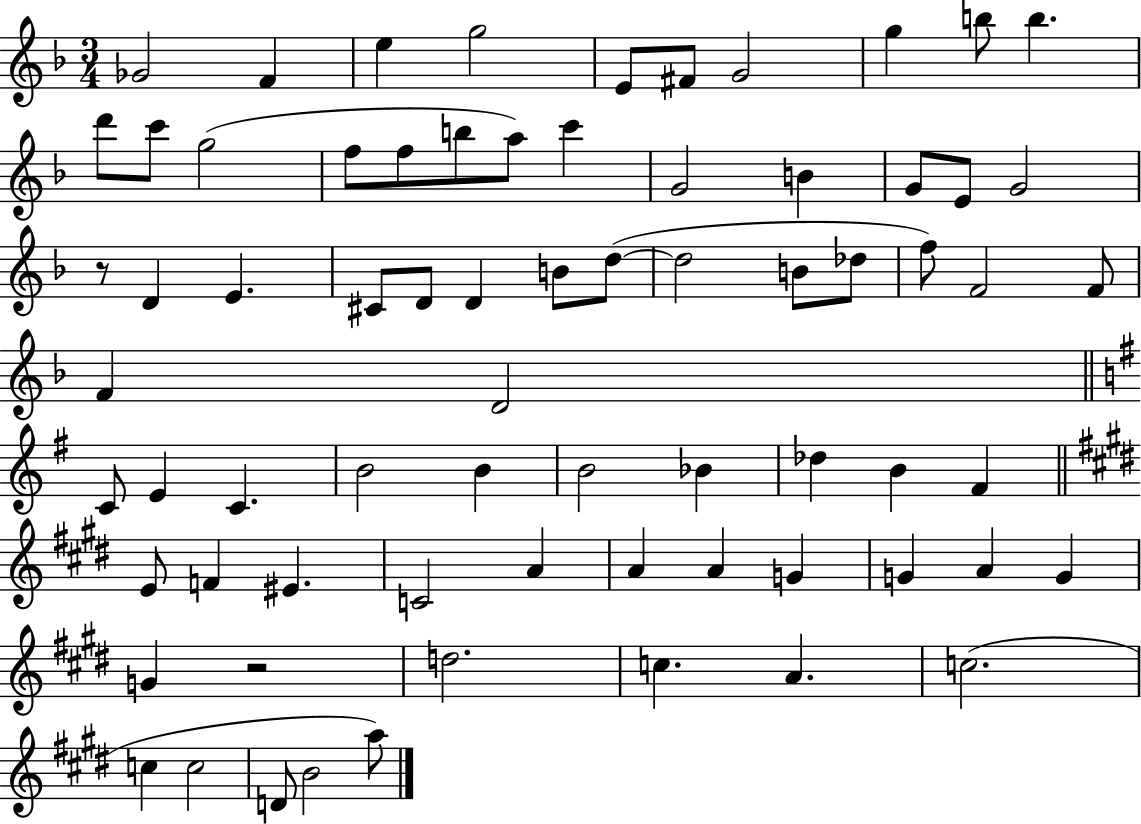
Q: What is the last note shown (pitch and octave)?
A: A5